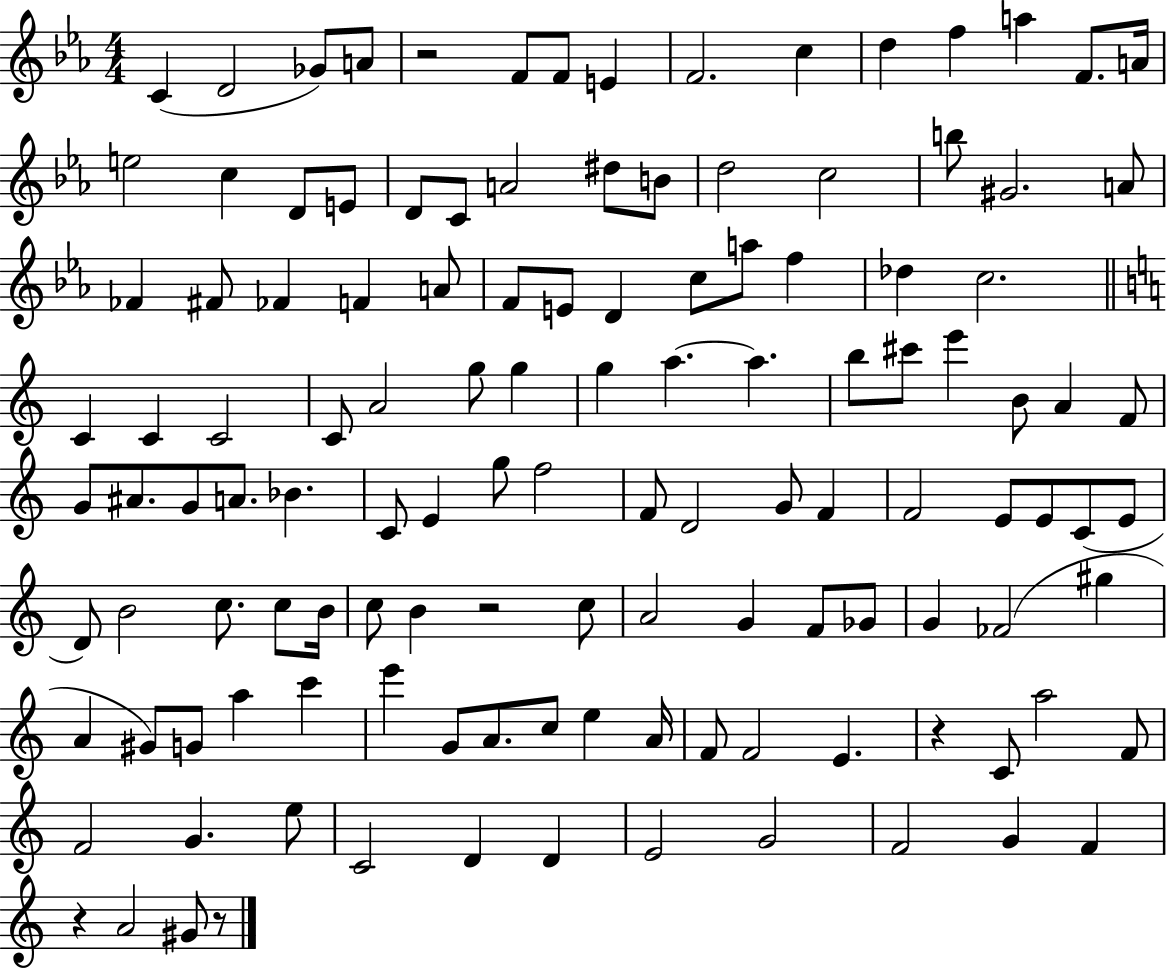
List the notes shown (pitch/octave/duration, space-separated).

C4/q D4/h Gb4/e A4/e R/h F4/e F4/e E4/q F4/h. C5/q D5/q F5/q A5/q F4/e. A4/s E5/h C5/q D4/e E4/e D4/e C4/e A4/h D#5/e B4/e D5/h C5/h B5/e G#4/h. A4/e Fb4/q F#4/e Fb4/q F4/q A4/e F4/e E4/e D4/q C5/e A5/e F5/q Db5/q C5/h. C4/q C4/q C4/h C4/e A4/h G5/e G5/q G5/q A5/q. A5/q. B5/e C#6/e E6/q B4/e A4/q F4/e G4/e A#4/e. G4/e A4/e. Bb4/q. C4/e E4/q G5/e F5/h F4/e D4/h G4/e F4/q F4/h E4/e E4/e C4/e E4/e D4/e B4/h C5/e. C5/e B4/s C5/e B4/q R/h C5/e A4/h G4/q F4/e Gb4/e G4/q Fb4/h G#5/q A4/q G#4/e G4/e A5/q C6/q E6/q G4/e A4/e. C5/e E5/q A4/s F4/e F4/h E4/q. R/q C4/e A5/h F4/e F4/h G4/q. E5/e C4/h D4/q D4/q E4/h G4/h F4/h G4/q F4/q R/q A4/h G#4/e R/e